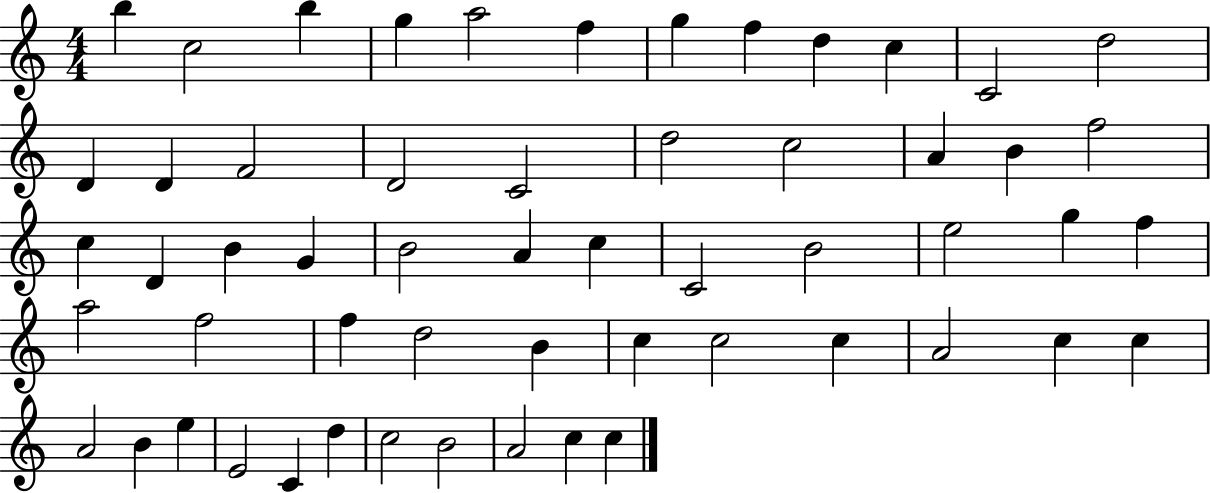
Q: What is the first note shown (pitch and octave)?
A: B5